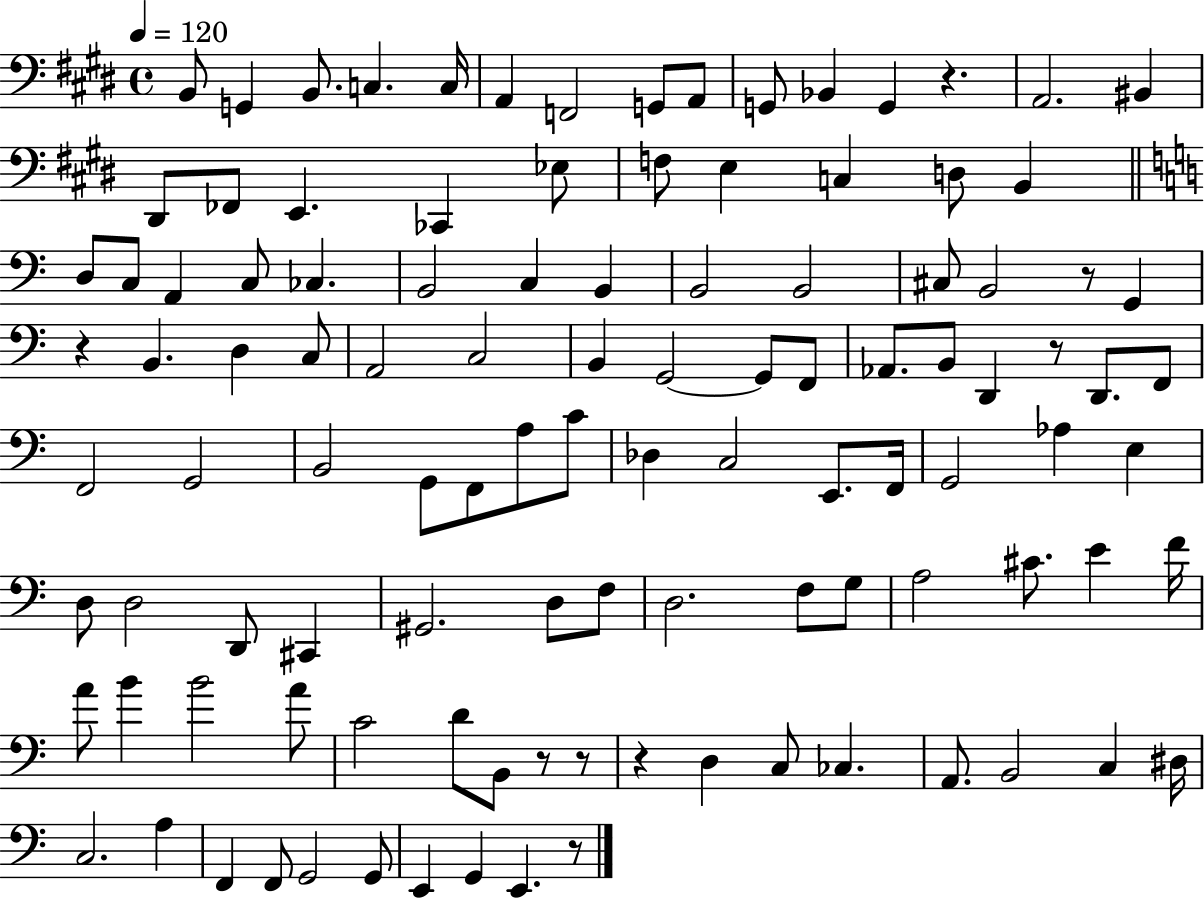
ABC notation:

X:1
T:
M:C
L:1/8
Q:1/4=120
K:E clef=bass
B,, =G,,2 B,,3/2 =C,3 =C,/2 | A,,2 =F,,4 =G,, A,, | =G,, _B,,2 =G,,2 z3 | A,,6 ^B,,2 |
D,, _F,, E,,3 _C,,2 _E, | =F, E,2 =C,2 =D, B,,2 ||
K:C clef=bass
D, C, A,,2 C, _C,3 | B,,4 C,2 B,,2 | B,,4 B,,4 | ^C, B,,4 z G,,2 |
z2 B,,3 D,2 C, | A,,4 C,4 | B,,2 G,,4- G,, F,, | _A,,3/2 B,, D,,2 z D,,3/2 F,, |
F,,4 G,,4 | B,,4 G,, F,, A, C | _D,2 C,4 E,,3/2 F,,/2 | G,,4 _A,2 E,2 |
D, D,4 D,, ^C,,2 | ^G,,6 D, F, | D,6 F, G, | A,4 ^C3/2 E2 F/2 |
A B2 B4 A | C4 D B,, z z | z2 D,2 C, _C,3 | A,,3/2 B,,4 C,2 ^D,/2 |
C,6 A,2 | F,,2 F,, G,,4 G,, | E,,2 G,,2 E,,3 z |]